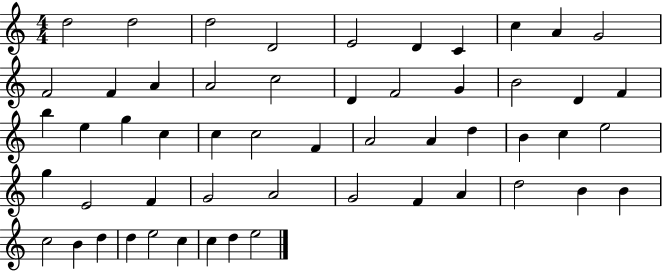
D5/h D5/h D5/h D4/h E4/h D4/q C4/q C5/q A4/q G4/h F4/h F4/q A4/q A4/h C5/h D4/q F4/h G4/q B4/h D4/q F4/q B5/q E5/q G5/q C5/q C5/q C5/h F4/q A4/h A4/q D5/q B4/q C5/q E5/h G5/q E4/h F4/q G4/h A4/h G4/h F4/q A4/q D5/h B4/q B4/q C5/h B4/q D5/q D5/q E5/h C5/q C5/q D5/q E5/h